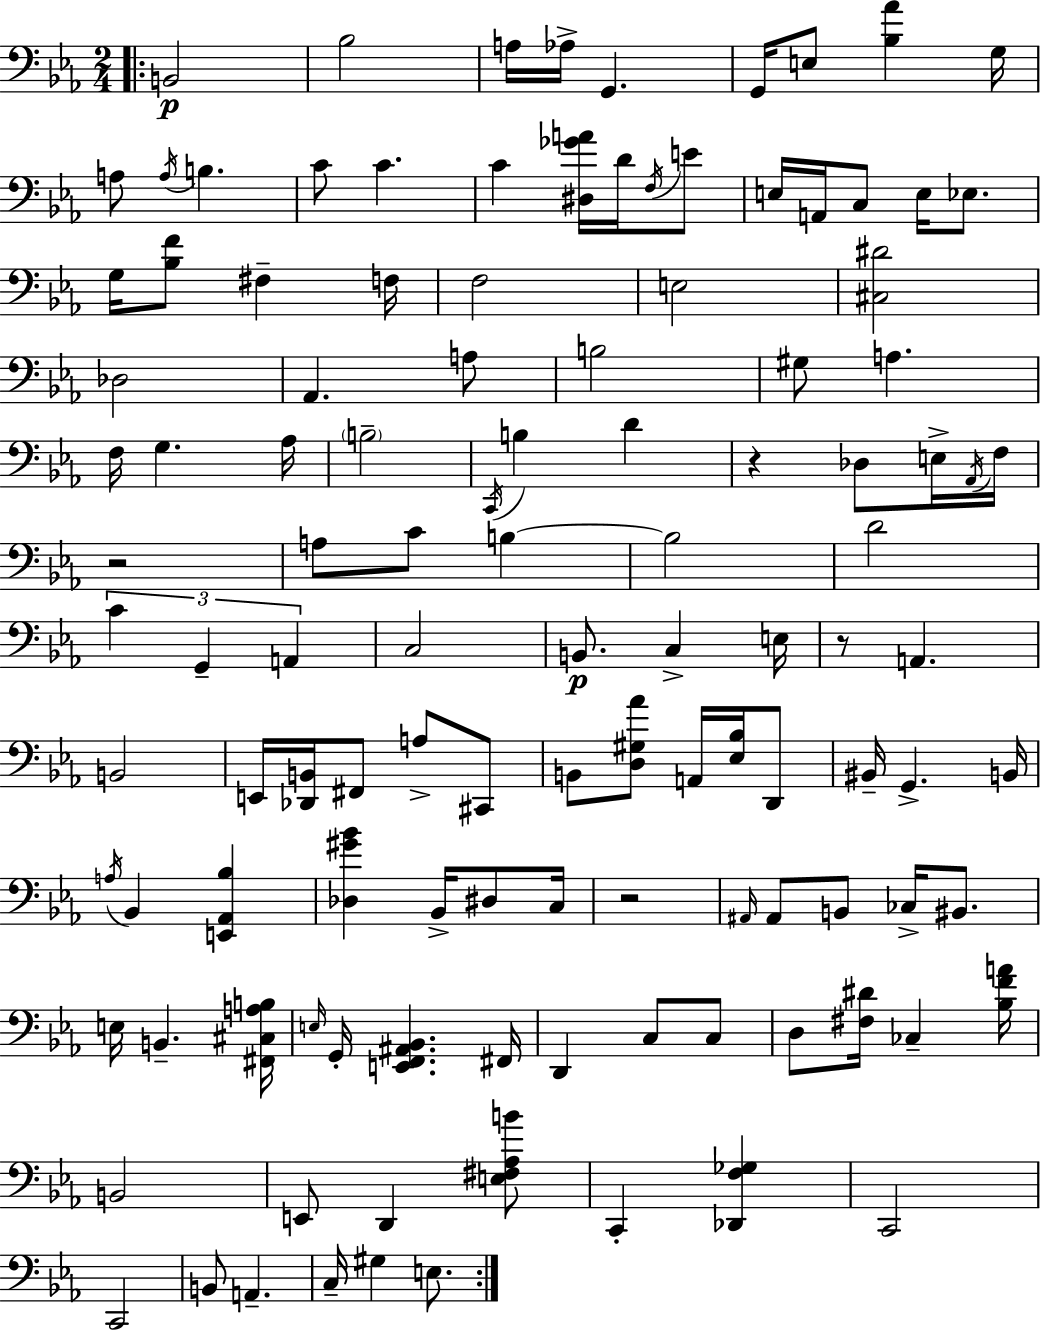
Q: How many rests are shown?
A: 4